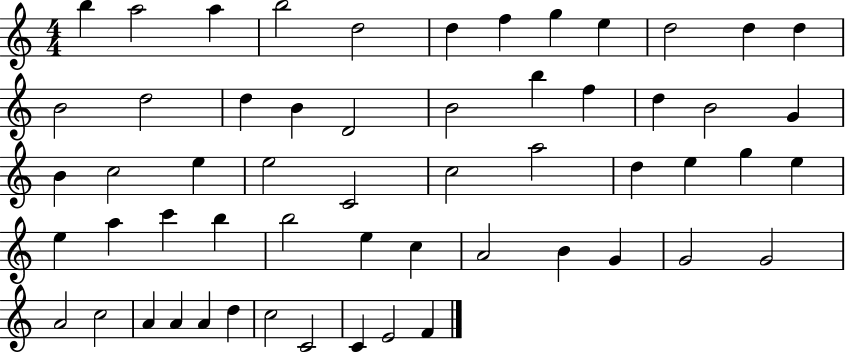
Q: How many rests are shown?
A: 0